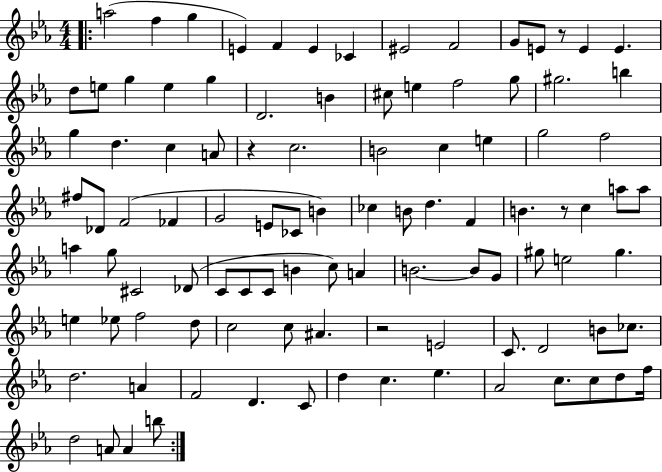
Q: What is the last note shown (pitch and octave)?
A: B5